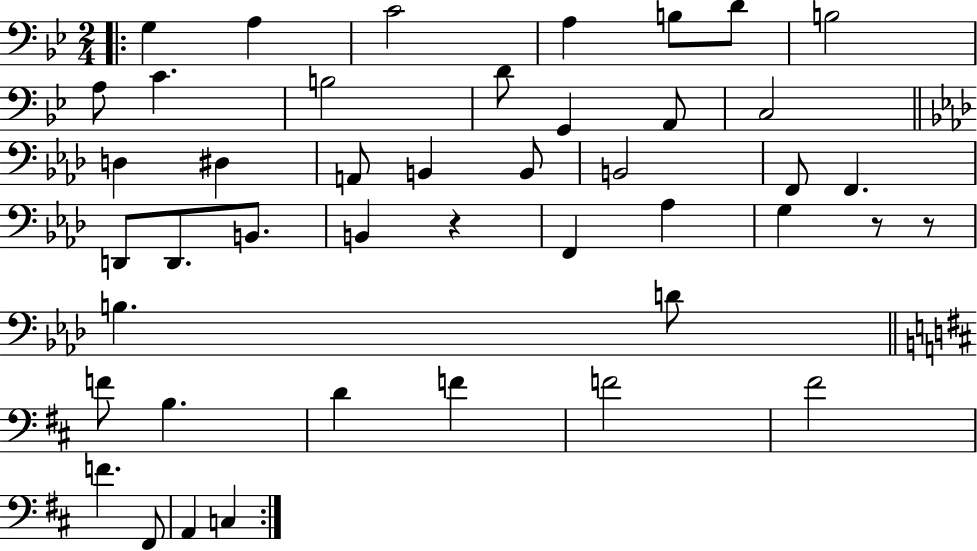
{
  \clef bass
  \numericTimeSignature
  \time 2/4
  \key bes \major
  \repeat volta 2 { \bar ".|:" g4 a4 | c'2 | a4 b8 d'8 | b2 | \break a8 c'4. | b2 | d'8 g,4 a,8 | c2 | \break \bar "||" \break \key f \minor d4 dis4 | a,8 b,4 b,8 | b,2 | f,8 f,4. | \break d,8 d,8. b,8. | b,4 r4 | f,4 aes4 | g4 r8 r8 | \break b4. d'8 | \bar "||" \break \key d \major f'8 b4. | d'4 f'4 | f'2 | fis'2 | \break f'4. fis,8 | a,4 c4 | }
}